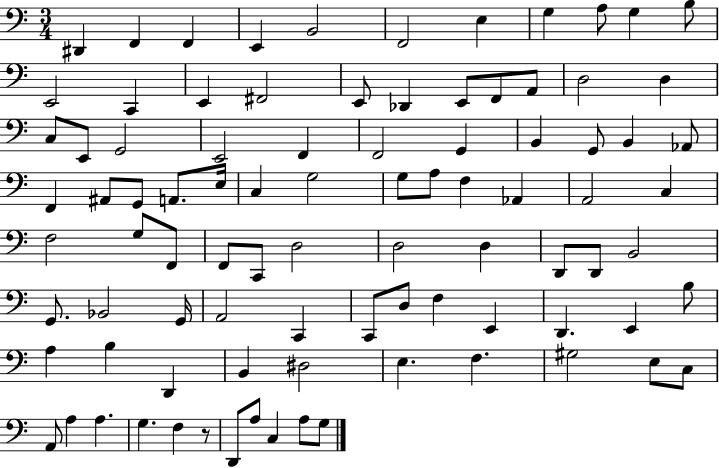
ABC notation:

X:1
T:
M:3/4
L:1/8
K:C clef=bass
^D,,2 F,,2 F,,2 | E,,2 B,,4 | F,,4 E,2 | G,2 A, G,2 B, |
E,,4 C,,2 | E,,2 ^F,,4 | E,, _D,,2 E,, F,, A,, | D,4 D,2 |
C, E,, G,,4 | E,,4 F,,2 | F,,4 G,,2 | B,,2 G,, B,,2 _A,, |
F,,2 ^A,, G,, =A,,3/2 E,/2 | C,2 G,4 | G, A, F,2 _A,,2 | A,,4 C,2 |
F,4 G, F,, | F,, C,, D,4 | D,4 D,2 | D,, D,, B,,4 |
G,,3/2 _B,,4 G,,/2 | A,,4 C,,2 | C,, D, F,2 E,,2 | D,,3 E,,2 B, |
A,2 B,2 D,,2 | B,,2 ^D,4 | E,3 F,3 | ^G,4 E, C, |
A,, A,2 A,3 | G,3 F,2 z | D,, A, C,2 A, G, |]